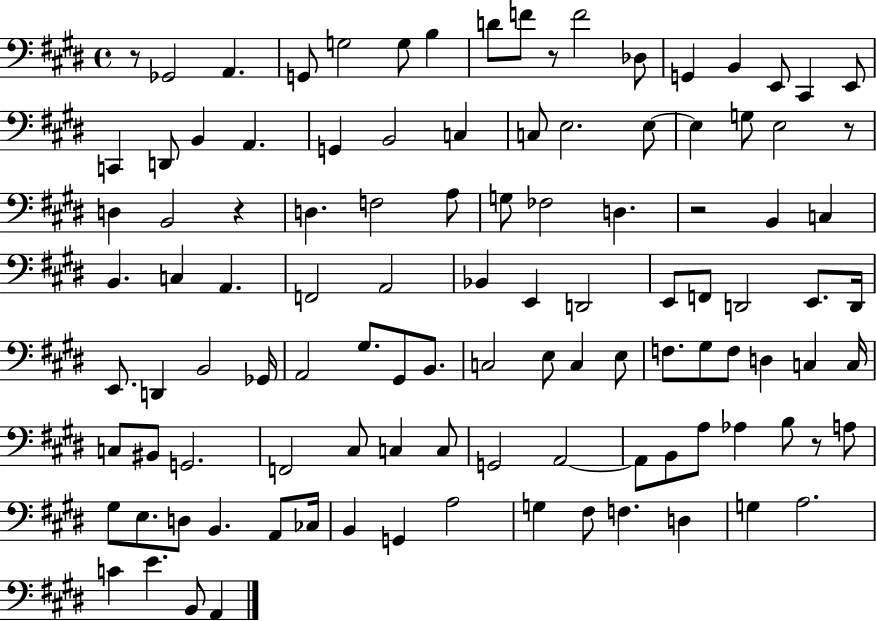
{
  \clef bass
  \time 4/4
  \defaultTimeSignature
  \key e \major
  r8 ges,2 a,4. | g,8 g2 g8 b4 | d'8 f'8 r8 f'2 des8 | g,4 b,4 e,8 cis,4 e,8 | \break c,4 d,8 b,4 a,4. | g,4 b,2 c4 | c8 e2. e8~ | e4 g8 e2 r8 | \break d4 b,2 r4 | d4. f2 a8 | g8 fes2 d4. | r2 b,4 c4 | \break b,4. c4 a,4. | f,2 a,2 | bes,4 e,4 d,2 | e,8 f,8 d,2 e,8. d,16 | \break e,8. d,4 b,2 ges,16 | a,2 gis8. gis,8 b,8. | c2 e8 c4 e8 | f8. gis8 f8 d4 c4 c16 | \break c8 bis,8 g,2. | f,2 cis8 c4 c8 | g,2 a,2~ | a,8 b,8 a8 aes4 b8 r8 a8 | \break gis8 e8. d8 b,4. a,8 ces16 | b,4 g,4 a2 | g4 fis8 f4. d4 | g4 a2. | \break c'4 e'4. b,8 a,4 | \bar "|."
}